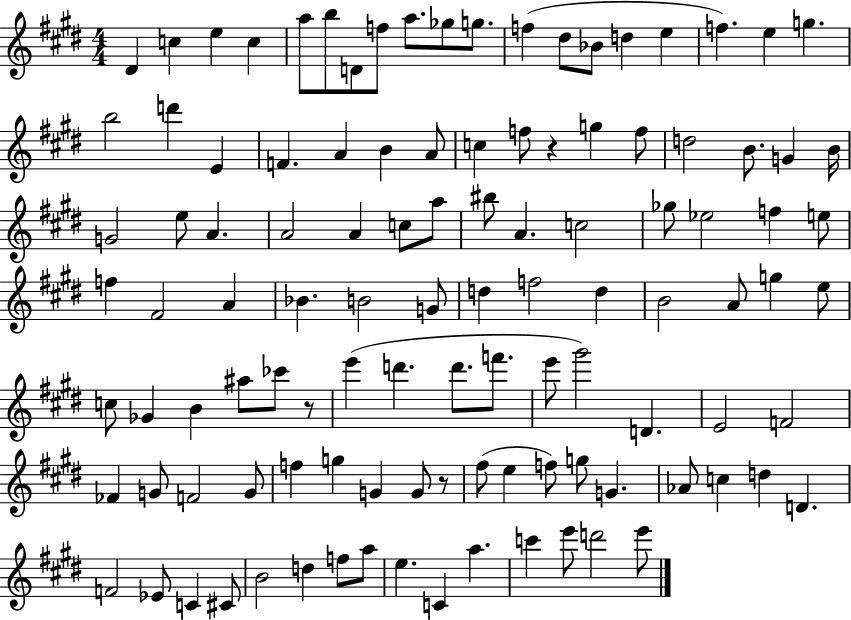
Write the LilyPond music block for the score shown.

{
  \clef treble
  \numericTimeSignature
  \time 4/4
  \key e \major
  dis'4 c''4 e''4 c''4 | a''8 b''8 d'8 f''8 a''8. ges''8 g''8. | f''4( dis''8 bes'8 d''4 e''4 | f''4.) e''4 g''4. | \break b''2 d'''4 e'4 | f'4. a'4 b'4 a'8 | c''4 f''8 r4 g''4 f''8 | d''2 b'8. g'4 b'16 | \break g'2 e''8 a'4. | a'2 a'4 c''8 a''8 | bis''8 a'4. c''2 | ges''8 ees''2 f''4 e''8 | \break f''4 fis'2 a'4 | bes'4. b'2 g'8 | d''4 f''2 d''4 | b'2 a'8 g''4 e''8 | \break c''8 ges'4 b'4 ais''8 ces'''8 r8 | e'''4( d'''4. d'''8. f'''8. | e'''8 gis'''2) d'4. | e'2 f'2 | \break fes'4 g'8 f'2 g'8 | f''4 g''4 g'4 g'8 r8 | fis''8( e''4 f''8) g''8 g'4. | aes'8 c''4 d''4 d'4. | \break f'2 ees'8 c'4 cis'8 | b'2 d''4 f''8 a''8 | e''4. c'4 a''4. | c'''4 e'''8 d'''2 e'''8 | \break \bar "|."
}